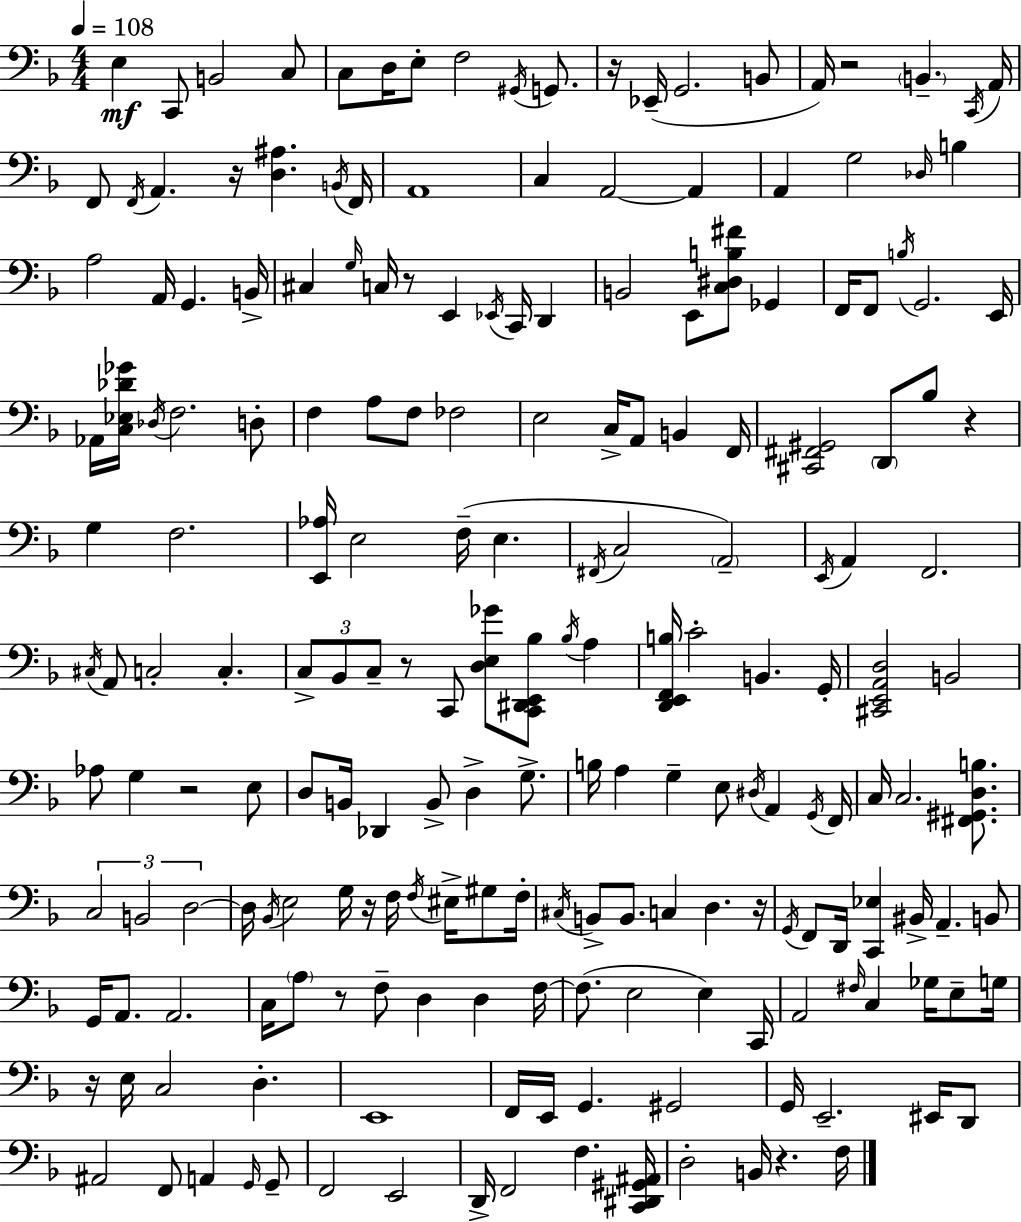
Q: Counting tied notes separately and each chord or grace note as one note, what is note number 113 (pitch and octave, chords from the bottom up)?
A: A2